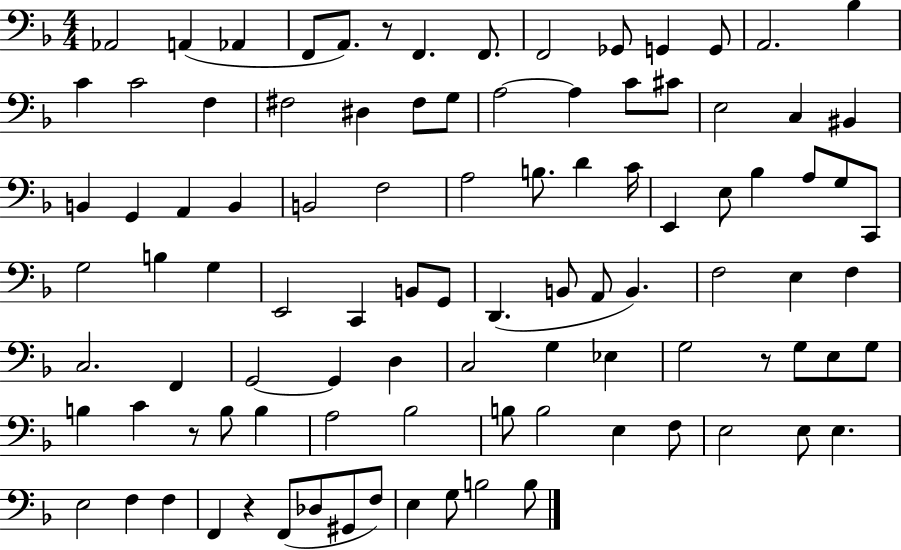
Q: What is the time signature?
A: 4/4